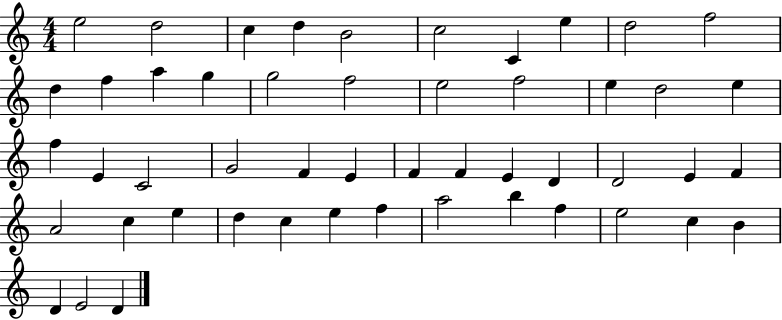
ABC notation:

X:1
T:
M:4/4
L:1/8
K:C
e4 d4 | c2 d2 B4 | c4 C2 e2 | d4 f4 |
d2 f2 a2 g2 | g4 f4 | e4 f4 | e2 d4 e2 |
f2 E2 C4 | G4 F2 E2 | F2 F2 E2 D2 | D4 E2 F2 |
A4 c2 e2 | d2 c2 e2 f2 | a4 b2 f2 | e4 c2 B2 |
D2 E4 D2 |]